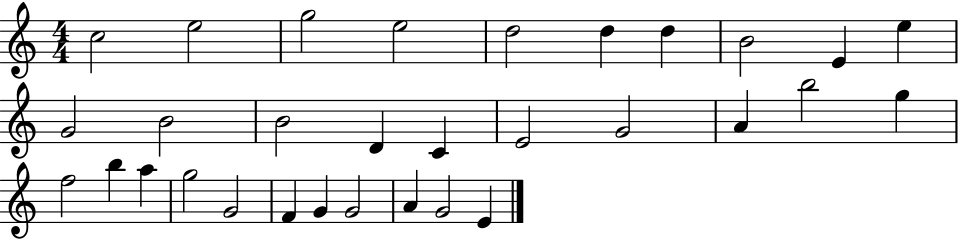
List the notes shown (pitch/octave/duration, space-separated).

C5/h E5/h G5/h E5/h D5/h D5/q D5/q B4/h E4/q E5/q G4/h B4/h B4/h D4/q C4/q E4/h G4/h A4/q B5/h G5/q F5/h B5/q A5/q G5/h G4/h F4/q G4/q G4/h A4/q G4/h E4/q